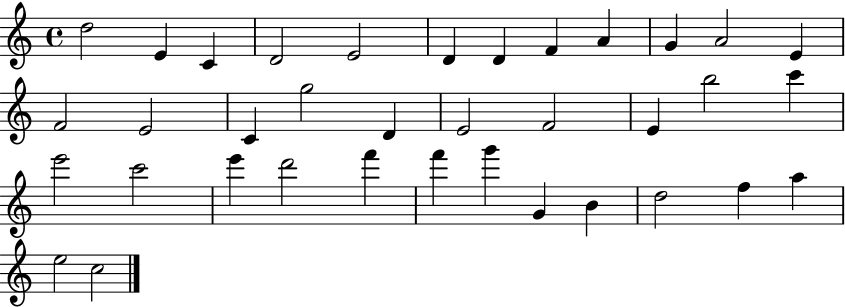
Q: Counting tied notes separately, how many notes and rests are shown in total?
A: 36